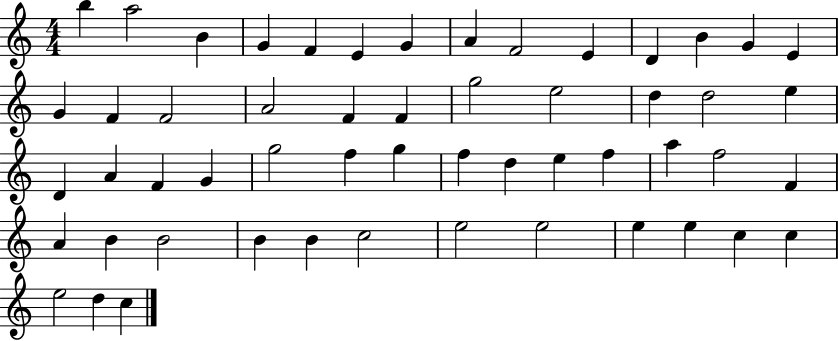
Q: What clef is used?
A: treble